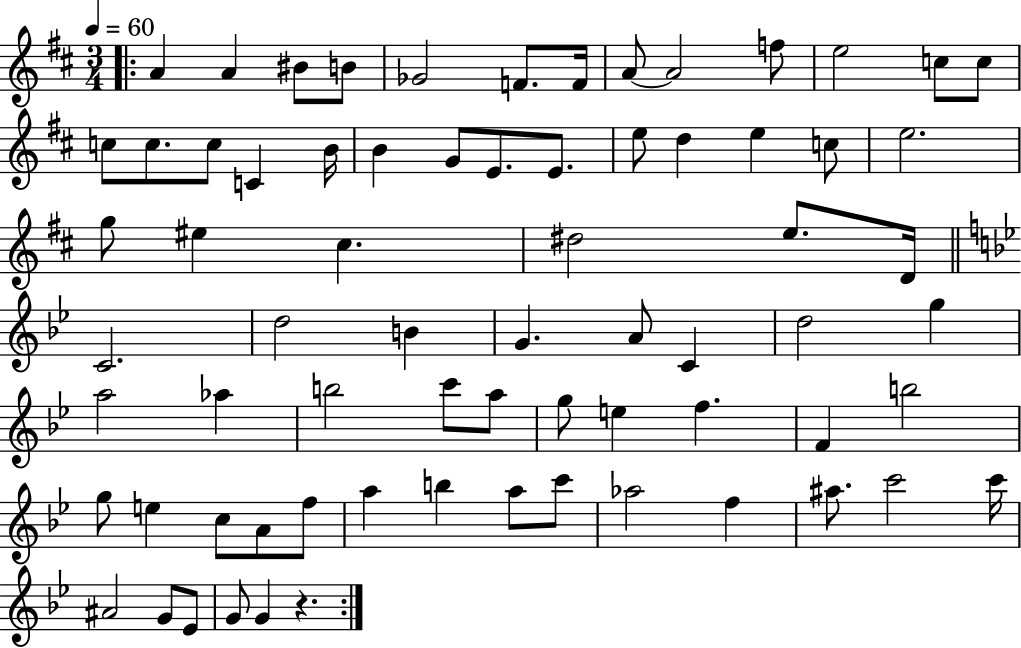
{
  \clef treble
  \numericTimeSignature
  \time 3/4
  \key d \major
  \tempo 4 = 60
  \repeat volta 2 { \bar ".|:" a'4 a'4 bis'8 b'8 | ges'2 f'8. f'16 | a'8~ a'2 f''8 | e''2 c''8 c''8 | \break c''8 c''8. c''8 c'4 b'16 | b'4 g'8 e'8. e'8. | e''8 d''4 e''4 c''8 | e''2. | \break g''8 eis''4 cis''4. | dis''2 e''8. d'16 | \bar "||" \break \key g \minor c'2. | d''2 b'4 | g'4. a'8 c'4 | d''2 g''4 | \break a''2 aes''4 | b''2 c'''8 a''8 | g''8 e''4 f''4. | f'4 b''2 | \break g''8 e''4 c''8 a'8 f''8 | a''4 b''4 a''8 c'''8 | aes''2 f''4 | ais''8. c'''2 c'''16 | \break ais'2 g'8 ees'8 | g'8 g'4 r4. | }
}